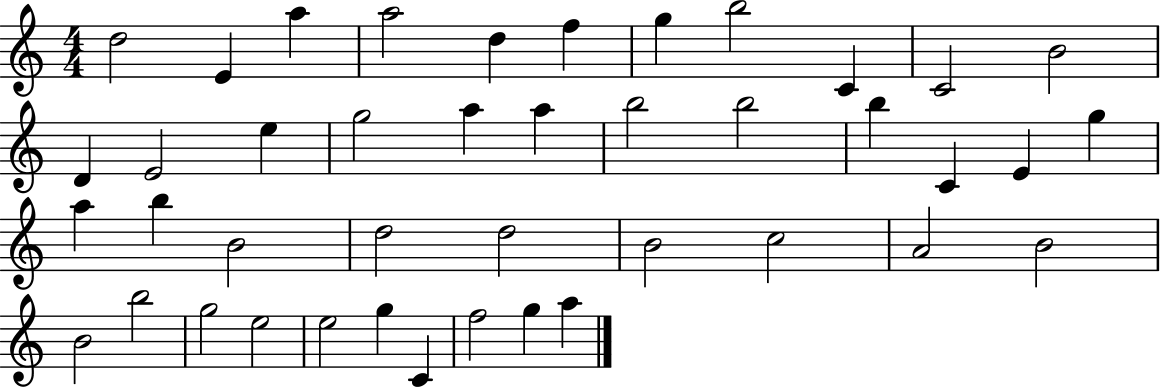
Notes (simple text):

D5/h E4/q A5/q A5/h D5/q F5/q G5/q B5/h C4/q C4/h B4/h D4/q E4/h E5/q G5/h A5/q A5/q B5/h B5/h B5/q C4/q E4/q G5/q A5/q B5/q B4/h D5/h D5/h B4/h C5/h A4/h B4/h B4/h B5/h G5/h E5/h E5/h G5/q C4/q F5/h G5/q A5/q